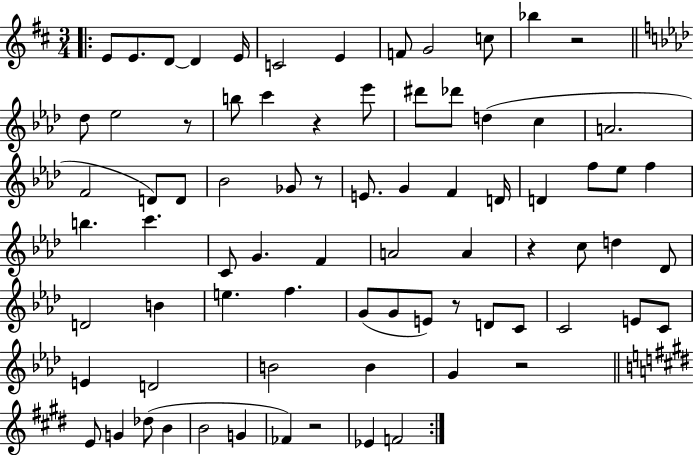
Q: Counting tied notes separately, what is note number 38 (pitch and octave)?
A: G4